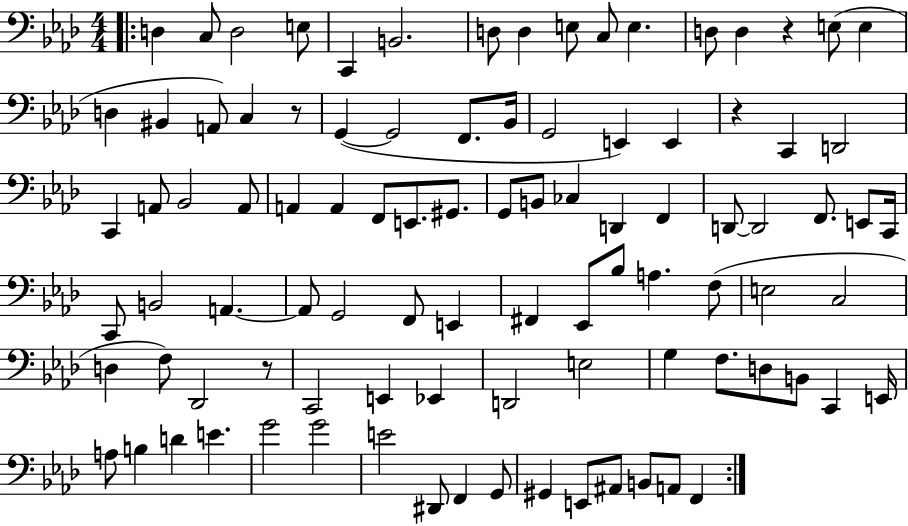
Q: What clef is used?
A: bass